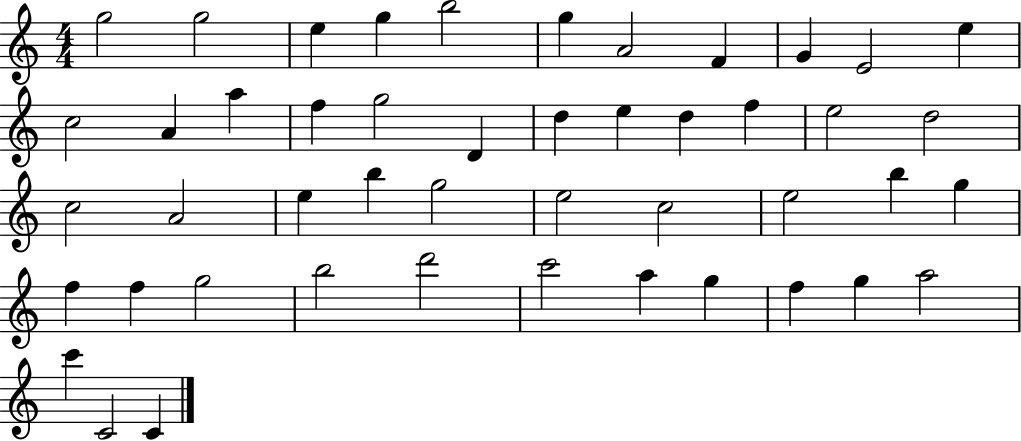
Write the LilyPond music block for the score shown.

{
  \clef treble
  \numericTimeSignature
  \time 4/4
  \key c \major
  g''2 g''2 | e''4 g''4 b''2 | g''4 a'2 f'4 | g'4 e'2 e''4 | \break c''2 a'4 a''4 | f''4 g''2 d'4 | d''4 e''4 d''4 f''4 | e''2 d''2 | \break c''2 a'2 | e''4 b''4 g''2 | e''2 c''2 | e''2 b''4 g''4 | \break f''4 f''4 g''2 | b''2 d'''2 | c'''2 a''4 g''4 | f''4 g''4 a''2 | \break c'''4 c'2 c'4 | \bar "|."
}